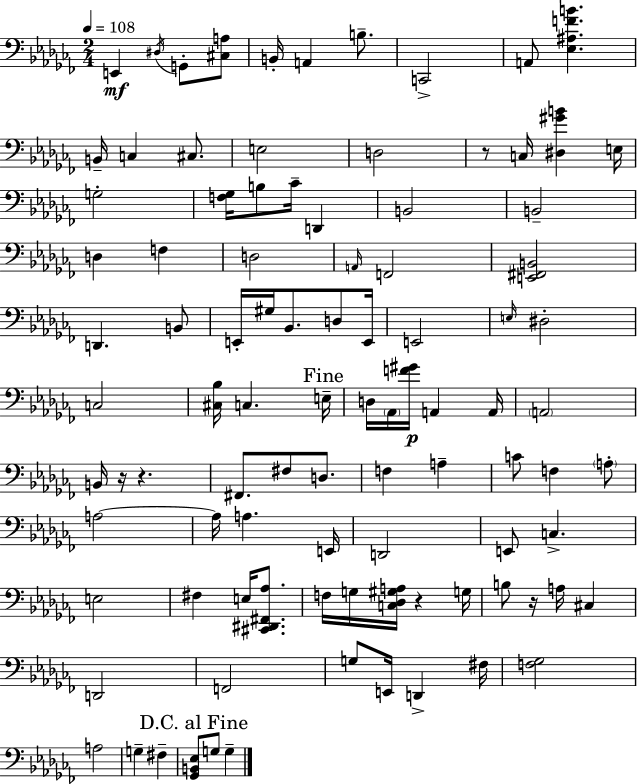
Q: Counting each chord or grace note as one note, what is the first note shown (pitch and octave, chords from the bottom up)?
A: E2